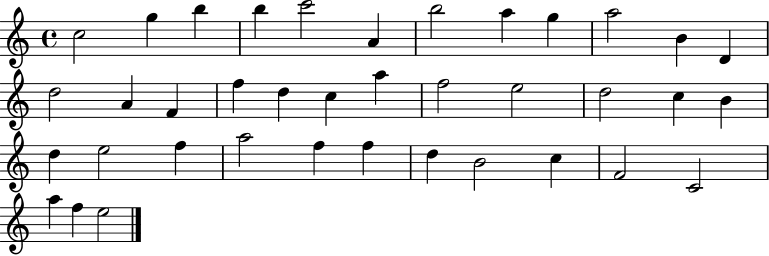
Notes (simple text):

C5/h G5/q B5/q B5/q C6/h A4/q B5/h A5/q G5/q A5/h B4/q D4/q D5/h A4/q F4/q F5/q D5/q C5/q A5/q F5/h E5/h D5/h C5/q B4/q D5/q E5/h F5/q A5/h F5/q F5/q D5/q B4/h C5/q F4/h C4/h A5/q F5/q E5/h